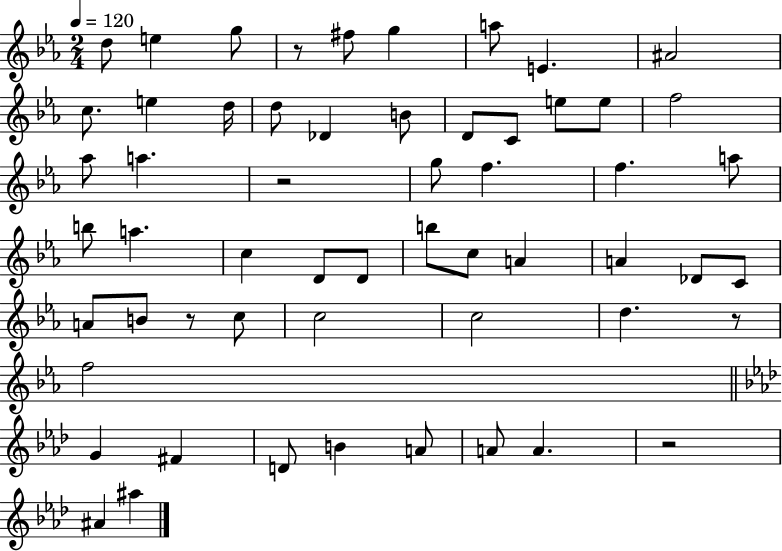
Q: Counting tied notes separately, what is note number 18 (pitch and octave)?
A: E5